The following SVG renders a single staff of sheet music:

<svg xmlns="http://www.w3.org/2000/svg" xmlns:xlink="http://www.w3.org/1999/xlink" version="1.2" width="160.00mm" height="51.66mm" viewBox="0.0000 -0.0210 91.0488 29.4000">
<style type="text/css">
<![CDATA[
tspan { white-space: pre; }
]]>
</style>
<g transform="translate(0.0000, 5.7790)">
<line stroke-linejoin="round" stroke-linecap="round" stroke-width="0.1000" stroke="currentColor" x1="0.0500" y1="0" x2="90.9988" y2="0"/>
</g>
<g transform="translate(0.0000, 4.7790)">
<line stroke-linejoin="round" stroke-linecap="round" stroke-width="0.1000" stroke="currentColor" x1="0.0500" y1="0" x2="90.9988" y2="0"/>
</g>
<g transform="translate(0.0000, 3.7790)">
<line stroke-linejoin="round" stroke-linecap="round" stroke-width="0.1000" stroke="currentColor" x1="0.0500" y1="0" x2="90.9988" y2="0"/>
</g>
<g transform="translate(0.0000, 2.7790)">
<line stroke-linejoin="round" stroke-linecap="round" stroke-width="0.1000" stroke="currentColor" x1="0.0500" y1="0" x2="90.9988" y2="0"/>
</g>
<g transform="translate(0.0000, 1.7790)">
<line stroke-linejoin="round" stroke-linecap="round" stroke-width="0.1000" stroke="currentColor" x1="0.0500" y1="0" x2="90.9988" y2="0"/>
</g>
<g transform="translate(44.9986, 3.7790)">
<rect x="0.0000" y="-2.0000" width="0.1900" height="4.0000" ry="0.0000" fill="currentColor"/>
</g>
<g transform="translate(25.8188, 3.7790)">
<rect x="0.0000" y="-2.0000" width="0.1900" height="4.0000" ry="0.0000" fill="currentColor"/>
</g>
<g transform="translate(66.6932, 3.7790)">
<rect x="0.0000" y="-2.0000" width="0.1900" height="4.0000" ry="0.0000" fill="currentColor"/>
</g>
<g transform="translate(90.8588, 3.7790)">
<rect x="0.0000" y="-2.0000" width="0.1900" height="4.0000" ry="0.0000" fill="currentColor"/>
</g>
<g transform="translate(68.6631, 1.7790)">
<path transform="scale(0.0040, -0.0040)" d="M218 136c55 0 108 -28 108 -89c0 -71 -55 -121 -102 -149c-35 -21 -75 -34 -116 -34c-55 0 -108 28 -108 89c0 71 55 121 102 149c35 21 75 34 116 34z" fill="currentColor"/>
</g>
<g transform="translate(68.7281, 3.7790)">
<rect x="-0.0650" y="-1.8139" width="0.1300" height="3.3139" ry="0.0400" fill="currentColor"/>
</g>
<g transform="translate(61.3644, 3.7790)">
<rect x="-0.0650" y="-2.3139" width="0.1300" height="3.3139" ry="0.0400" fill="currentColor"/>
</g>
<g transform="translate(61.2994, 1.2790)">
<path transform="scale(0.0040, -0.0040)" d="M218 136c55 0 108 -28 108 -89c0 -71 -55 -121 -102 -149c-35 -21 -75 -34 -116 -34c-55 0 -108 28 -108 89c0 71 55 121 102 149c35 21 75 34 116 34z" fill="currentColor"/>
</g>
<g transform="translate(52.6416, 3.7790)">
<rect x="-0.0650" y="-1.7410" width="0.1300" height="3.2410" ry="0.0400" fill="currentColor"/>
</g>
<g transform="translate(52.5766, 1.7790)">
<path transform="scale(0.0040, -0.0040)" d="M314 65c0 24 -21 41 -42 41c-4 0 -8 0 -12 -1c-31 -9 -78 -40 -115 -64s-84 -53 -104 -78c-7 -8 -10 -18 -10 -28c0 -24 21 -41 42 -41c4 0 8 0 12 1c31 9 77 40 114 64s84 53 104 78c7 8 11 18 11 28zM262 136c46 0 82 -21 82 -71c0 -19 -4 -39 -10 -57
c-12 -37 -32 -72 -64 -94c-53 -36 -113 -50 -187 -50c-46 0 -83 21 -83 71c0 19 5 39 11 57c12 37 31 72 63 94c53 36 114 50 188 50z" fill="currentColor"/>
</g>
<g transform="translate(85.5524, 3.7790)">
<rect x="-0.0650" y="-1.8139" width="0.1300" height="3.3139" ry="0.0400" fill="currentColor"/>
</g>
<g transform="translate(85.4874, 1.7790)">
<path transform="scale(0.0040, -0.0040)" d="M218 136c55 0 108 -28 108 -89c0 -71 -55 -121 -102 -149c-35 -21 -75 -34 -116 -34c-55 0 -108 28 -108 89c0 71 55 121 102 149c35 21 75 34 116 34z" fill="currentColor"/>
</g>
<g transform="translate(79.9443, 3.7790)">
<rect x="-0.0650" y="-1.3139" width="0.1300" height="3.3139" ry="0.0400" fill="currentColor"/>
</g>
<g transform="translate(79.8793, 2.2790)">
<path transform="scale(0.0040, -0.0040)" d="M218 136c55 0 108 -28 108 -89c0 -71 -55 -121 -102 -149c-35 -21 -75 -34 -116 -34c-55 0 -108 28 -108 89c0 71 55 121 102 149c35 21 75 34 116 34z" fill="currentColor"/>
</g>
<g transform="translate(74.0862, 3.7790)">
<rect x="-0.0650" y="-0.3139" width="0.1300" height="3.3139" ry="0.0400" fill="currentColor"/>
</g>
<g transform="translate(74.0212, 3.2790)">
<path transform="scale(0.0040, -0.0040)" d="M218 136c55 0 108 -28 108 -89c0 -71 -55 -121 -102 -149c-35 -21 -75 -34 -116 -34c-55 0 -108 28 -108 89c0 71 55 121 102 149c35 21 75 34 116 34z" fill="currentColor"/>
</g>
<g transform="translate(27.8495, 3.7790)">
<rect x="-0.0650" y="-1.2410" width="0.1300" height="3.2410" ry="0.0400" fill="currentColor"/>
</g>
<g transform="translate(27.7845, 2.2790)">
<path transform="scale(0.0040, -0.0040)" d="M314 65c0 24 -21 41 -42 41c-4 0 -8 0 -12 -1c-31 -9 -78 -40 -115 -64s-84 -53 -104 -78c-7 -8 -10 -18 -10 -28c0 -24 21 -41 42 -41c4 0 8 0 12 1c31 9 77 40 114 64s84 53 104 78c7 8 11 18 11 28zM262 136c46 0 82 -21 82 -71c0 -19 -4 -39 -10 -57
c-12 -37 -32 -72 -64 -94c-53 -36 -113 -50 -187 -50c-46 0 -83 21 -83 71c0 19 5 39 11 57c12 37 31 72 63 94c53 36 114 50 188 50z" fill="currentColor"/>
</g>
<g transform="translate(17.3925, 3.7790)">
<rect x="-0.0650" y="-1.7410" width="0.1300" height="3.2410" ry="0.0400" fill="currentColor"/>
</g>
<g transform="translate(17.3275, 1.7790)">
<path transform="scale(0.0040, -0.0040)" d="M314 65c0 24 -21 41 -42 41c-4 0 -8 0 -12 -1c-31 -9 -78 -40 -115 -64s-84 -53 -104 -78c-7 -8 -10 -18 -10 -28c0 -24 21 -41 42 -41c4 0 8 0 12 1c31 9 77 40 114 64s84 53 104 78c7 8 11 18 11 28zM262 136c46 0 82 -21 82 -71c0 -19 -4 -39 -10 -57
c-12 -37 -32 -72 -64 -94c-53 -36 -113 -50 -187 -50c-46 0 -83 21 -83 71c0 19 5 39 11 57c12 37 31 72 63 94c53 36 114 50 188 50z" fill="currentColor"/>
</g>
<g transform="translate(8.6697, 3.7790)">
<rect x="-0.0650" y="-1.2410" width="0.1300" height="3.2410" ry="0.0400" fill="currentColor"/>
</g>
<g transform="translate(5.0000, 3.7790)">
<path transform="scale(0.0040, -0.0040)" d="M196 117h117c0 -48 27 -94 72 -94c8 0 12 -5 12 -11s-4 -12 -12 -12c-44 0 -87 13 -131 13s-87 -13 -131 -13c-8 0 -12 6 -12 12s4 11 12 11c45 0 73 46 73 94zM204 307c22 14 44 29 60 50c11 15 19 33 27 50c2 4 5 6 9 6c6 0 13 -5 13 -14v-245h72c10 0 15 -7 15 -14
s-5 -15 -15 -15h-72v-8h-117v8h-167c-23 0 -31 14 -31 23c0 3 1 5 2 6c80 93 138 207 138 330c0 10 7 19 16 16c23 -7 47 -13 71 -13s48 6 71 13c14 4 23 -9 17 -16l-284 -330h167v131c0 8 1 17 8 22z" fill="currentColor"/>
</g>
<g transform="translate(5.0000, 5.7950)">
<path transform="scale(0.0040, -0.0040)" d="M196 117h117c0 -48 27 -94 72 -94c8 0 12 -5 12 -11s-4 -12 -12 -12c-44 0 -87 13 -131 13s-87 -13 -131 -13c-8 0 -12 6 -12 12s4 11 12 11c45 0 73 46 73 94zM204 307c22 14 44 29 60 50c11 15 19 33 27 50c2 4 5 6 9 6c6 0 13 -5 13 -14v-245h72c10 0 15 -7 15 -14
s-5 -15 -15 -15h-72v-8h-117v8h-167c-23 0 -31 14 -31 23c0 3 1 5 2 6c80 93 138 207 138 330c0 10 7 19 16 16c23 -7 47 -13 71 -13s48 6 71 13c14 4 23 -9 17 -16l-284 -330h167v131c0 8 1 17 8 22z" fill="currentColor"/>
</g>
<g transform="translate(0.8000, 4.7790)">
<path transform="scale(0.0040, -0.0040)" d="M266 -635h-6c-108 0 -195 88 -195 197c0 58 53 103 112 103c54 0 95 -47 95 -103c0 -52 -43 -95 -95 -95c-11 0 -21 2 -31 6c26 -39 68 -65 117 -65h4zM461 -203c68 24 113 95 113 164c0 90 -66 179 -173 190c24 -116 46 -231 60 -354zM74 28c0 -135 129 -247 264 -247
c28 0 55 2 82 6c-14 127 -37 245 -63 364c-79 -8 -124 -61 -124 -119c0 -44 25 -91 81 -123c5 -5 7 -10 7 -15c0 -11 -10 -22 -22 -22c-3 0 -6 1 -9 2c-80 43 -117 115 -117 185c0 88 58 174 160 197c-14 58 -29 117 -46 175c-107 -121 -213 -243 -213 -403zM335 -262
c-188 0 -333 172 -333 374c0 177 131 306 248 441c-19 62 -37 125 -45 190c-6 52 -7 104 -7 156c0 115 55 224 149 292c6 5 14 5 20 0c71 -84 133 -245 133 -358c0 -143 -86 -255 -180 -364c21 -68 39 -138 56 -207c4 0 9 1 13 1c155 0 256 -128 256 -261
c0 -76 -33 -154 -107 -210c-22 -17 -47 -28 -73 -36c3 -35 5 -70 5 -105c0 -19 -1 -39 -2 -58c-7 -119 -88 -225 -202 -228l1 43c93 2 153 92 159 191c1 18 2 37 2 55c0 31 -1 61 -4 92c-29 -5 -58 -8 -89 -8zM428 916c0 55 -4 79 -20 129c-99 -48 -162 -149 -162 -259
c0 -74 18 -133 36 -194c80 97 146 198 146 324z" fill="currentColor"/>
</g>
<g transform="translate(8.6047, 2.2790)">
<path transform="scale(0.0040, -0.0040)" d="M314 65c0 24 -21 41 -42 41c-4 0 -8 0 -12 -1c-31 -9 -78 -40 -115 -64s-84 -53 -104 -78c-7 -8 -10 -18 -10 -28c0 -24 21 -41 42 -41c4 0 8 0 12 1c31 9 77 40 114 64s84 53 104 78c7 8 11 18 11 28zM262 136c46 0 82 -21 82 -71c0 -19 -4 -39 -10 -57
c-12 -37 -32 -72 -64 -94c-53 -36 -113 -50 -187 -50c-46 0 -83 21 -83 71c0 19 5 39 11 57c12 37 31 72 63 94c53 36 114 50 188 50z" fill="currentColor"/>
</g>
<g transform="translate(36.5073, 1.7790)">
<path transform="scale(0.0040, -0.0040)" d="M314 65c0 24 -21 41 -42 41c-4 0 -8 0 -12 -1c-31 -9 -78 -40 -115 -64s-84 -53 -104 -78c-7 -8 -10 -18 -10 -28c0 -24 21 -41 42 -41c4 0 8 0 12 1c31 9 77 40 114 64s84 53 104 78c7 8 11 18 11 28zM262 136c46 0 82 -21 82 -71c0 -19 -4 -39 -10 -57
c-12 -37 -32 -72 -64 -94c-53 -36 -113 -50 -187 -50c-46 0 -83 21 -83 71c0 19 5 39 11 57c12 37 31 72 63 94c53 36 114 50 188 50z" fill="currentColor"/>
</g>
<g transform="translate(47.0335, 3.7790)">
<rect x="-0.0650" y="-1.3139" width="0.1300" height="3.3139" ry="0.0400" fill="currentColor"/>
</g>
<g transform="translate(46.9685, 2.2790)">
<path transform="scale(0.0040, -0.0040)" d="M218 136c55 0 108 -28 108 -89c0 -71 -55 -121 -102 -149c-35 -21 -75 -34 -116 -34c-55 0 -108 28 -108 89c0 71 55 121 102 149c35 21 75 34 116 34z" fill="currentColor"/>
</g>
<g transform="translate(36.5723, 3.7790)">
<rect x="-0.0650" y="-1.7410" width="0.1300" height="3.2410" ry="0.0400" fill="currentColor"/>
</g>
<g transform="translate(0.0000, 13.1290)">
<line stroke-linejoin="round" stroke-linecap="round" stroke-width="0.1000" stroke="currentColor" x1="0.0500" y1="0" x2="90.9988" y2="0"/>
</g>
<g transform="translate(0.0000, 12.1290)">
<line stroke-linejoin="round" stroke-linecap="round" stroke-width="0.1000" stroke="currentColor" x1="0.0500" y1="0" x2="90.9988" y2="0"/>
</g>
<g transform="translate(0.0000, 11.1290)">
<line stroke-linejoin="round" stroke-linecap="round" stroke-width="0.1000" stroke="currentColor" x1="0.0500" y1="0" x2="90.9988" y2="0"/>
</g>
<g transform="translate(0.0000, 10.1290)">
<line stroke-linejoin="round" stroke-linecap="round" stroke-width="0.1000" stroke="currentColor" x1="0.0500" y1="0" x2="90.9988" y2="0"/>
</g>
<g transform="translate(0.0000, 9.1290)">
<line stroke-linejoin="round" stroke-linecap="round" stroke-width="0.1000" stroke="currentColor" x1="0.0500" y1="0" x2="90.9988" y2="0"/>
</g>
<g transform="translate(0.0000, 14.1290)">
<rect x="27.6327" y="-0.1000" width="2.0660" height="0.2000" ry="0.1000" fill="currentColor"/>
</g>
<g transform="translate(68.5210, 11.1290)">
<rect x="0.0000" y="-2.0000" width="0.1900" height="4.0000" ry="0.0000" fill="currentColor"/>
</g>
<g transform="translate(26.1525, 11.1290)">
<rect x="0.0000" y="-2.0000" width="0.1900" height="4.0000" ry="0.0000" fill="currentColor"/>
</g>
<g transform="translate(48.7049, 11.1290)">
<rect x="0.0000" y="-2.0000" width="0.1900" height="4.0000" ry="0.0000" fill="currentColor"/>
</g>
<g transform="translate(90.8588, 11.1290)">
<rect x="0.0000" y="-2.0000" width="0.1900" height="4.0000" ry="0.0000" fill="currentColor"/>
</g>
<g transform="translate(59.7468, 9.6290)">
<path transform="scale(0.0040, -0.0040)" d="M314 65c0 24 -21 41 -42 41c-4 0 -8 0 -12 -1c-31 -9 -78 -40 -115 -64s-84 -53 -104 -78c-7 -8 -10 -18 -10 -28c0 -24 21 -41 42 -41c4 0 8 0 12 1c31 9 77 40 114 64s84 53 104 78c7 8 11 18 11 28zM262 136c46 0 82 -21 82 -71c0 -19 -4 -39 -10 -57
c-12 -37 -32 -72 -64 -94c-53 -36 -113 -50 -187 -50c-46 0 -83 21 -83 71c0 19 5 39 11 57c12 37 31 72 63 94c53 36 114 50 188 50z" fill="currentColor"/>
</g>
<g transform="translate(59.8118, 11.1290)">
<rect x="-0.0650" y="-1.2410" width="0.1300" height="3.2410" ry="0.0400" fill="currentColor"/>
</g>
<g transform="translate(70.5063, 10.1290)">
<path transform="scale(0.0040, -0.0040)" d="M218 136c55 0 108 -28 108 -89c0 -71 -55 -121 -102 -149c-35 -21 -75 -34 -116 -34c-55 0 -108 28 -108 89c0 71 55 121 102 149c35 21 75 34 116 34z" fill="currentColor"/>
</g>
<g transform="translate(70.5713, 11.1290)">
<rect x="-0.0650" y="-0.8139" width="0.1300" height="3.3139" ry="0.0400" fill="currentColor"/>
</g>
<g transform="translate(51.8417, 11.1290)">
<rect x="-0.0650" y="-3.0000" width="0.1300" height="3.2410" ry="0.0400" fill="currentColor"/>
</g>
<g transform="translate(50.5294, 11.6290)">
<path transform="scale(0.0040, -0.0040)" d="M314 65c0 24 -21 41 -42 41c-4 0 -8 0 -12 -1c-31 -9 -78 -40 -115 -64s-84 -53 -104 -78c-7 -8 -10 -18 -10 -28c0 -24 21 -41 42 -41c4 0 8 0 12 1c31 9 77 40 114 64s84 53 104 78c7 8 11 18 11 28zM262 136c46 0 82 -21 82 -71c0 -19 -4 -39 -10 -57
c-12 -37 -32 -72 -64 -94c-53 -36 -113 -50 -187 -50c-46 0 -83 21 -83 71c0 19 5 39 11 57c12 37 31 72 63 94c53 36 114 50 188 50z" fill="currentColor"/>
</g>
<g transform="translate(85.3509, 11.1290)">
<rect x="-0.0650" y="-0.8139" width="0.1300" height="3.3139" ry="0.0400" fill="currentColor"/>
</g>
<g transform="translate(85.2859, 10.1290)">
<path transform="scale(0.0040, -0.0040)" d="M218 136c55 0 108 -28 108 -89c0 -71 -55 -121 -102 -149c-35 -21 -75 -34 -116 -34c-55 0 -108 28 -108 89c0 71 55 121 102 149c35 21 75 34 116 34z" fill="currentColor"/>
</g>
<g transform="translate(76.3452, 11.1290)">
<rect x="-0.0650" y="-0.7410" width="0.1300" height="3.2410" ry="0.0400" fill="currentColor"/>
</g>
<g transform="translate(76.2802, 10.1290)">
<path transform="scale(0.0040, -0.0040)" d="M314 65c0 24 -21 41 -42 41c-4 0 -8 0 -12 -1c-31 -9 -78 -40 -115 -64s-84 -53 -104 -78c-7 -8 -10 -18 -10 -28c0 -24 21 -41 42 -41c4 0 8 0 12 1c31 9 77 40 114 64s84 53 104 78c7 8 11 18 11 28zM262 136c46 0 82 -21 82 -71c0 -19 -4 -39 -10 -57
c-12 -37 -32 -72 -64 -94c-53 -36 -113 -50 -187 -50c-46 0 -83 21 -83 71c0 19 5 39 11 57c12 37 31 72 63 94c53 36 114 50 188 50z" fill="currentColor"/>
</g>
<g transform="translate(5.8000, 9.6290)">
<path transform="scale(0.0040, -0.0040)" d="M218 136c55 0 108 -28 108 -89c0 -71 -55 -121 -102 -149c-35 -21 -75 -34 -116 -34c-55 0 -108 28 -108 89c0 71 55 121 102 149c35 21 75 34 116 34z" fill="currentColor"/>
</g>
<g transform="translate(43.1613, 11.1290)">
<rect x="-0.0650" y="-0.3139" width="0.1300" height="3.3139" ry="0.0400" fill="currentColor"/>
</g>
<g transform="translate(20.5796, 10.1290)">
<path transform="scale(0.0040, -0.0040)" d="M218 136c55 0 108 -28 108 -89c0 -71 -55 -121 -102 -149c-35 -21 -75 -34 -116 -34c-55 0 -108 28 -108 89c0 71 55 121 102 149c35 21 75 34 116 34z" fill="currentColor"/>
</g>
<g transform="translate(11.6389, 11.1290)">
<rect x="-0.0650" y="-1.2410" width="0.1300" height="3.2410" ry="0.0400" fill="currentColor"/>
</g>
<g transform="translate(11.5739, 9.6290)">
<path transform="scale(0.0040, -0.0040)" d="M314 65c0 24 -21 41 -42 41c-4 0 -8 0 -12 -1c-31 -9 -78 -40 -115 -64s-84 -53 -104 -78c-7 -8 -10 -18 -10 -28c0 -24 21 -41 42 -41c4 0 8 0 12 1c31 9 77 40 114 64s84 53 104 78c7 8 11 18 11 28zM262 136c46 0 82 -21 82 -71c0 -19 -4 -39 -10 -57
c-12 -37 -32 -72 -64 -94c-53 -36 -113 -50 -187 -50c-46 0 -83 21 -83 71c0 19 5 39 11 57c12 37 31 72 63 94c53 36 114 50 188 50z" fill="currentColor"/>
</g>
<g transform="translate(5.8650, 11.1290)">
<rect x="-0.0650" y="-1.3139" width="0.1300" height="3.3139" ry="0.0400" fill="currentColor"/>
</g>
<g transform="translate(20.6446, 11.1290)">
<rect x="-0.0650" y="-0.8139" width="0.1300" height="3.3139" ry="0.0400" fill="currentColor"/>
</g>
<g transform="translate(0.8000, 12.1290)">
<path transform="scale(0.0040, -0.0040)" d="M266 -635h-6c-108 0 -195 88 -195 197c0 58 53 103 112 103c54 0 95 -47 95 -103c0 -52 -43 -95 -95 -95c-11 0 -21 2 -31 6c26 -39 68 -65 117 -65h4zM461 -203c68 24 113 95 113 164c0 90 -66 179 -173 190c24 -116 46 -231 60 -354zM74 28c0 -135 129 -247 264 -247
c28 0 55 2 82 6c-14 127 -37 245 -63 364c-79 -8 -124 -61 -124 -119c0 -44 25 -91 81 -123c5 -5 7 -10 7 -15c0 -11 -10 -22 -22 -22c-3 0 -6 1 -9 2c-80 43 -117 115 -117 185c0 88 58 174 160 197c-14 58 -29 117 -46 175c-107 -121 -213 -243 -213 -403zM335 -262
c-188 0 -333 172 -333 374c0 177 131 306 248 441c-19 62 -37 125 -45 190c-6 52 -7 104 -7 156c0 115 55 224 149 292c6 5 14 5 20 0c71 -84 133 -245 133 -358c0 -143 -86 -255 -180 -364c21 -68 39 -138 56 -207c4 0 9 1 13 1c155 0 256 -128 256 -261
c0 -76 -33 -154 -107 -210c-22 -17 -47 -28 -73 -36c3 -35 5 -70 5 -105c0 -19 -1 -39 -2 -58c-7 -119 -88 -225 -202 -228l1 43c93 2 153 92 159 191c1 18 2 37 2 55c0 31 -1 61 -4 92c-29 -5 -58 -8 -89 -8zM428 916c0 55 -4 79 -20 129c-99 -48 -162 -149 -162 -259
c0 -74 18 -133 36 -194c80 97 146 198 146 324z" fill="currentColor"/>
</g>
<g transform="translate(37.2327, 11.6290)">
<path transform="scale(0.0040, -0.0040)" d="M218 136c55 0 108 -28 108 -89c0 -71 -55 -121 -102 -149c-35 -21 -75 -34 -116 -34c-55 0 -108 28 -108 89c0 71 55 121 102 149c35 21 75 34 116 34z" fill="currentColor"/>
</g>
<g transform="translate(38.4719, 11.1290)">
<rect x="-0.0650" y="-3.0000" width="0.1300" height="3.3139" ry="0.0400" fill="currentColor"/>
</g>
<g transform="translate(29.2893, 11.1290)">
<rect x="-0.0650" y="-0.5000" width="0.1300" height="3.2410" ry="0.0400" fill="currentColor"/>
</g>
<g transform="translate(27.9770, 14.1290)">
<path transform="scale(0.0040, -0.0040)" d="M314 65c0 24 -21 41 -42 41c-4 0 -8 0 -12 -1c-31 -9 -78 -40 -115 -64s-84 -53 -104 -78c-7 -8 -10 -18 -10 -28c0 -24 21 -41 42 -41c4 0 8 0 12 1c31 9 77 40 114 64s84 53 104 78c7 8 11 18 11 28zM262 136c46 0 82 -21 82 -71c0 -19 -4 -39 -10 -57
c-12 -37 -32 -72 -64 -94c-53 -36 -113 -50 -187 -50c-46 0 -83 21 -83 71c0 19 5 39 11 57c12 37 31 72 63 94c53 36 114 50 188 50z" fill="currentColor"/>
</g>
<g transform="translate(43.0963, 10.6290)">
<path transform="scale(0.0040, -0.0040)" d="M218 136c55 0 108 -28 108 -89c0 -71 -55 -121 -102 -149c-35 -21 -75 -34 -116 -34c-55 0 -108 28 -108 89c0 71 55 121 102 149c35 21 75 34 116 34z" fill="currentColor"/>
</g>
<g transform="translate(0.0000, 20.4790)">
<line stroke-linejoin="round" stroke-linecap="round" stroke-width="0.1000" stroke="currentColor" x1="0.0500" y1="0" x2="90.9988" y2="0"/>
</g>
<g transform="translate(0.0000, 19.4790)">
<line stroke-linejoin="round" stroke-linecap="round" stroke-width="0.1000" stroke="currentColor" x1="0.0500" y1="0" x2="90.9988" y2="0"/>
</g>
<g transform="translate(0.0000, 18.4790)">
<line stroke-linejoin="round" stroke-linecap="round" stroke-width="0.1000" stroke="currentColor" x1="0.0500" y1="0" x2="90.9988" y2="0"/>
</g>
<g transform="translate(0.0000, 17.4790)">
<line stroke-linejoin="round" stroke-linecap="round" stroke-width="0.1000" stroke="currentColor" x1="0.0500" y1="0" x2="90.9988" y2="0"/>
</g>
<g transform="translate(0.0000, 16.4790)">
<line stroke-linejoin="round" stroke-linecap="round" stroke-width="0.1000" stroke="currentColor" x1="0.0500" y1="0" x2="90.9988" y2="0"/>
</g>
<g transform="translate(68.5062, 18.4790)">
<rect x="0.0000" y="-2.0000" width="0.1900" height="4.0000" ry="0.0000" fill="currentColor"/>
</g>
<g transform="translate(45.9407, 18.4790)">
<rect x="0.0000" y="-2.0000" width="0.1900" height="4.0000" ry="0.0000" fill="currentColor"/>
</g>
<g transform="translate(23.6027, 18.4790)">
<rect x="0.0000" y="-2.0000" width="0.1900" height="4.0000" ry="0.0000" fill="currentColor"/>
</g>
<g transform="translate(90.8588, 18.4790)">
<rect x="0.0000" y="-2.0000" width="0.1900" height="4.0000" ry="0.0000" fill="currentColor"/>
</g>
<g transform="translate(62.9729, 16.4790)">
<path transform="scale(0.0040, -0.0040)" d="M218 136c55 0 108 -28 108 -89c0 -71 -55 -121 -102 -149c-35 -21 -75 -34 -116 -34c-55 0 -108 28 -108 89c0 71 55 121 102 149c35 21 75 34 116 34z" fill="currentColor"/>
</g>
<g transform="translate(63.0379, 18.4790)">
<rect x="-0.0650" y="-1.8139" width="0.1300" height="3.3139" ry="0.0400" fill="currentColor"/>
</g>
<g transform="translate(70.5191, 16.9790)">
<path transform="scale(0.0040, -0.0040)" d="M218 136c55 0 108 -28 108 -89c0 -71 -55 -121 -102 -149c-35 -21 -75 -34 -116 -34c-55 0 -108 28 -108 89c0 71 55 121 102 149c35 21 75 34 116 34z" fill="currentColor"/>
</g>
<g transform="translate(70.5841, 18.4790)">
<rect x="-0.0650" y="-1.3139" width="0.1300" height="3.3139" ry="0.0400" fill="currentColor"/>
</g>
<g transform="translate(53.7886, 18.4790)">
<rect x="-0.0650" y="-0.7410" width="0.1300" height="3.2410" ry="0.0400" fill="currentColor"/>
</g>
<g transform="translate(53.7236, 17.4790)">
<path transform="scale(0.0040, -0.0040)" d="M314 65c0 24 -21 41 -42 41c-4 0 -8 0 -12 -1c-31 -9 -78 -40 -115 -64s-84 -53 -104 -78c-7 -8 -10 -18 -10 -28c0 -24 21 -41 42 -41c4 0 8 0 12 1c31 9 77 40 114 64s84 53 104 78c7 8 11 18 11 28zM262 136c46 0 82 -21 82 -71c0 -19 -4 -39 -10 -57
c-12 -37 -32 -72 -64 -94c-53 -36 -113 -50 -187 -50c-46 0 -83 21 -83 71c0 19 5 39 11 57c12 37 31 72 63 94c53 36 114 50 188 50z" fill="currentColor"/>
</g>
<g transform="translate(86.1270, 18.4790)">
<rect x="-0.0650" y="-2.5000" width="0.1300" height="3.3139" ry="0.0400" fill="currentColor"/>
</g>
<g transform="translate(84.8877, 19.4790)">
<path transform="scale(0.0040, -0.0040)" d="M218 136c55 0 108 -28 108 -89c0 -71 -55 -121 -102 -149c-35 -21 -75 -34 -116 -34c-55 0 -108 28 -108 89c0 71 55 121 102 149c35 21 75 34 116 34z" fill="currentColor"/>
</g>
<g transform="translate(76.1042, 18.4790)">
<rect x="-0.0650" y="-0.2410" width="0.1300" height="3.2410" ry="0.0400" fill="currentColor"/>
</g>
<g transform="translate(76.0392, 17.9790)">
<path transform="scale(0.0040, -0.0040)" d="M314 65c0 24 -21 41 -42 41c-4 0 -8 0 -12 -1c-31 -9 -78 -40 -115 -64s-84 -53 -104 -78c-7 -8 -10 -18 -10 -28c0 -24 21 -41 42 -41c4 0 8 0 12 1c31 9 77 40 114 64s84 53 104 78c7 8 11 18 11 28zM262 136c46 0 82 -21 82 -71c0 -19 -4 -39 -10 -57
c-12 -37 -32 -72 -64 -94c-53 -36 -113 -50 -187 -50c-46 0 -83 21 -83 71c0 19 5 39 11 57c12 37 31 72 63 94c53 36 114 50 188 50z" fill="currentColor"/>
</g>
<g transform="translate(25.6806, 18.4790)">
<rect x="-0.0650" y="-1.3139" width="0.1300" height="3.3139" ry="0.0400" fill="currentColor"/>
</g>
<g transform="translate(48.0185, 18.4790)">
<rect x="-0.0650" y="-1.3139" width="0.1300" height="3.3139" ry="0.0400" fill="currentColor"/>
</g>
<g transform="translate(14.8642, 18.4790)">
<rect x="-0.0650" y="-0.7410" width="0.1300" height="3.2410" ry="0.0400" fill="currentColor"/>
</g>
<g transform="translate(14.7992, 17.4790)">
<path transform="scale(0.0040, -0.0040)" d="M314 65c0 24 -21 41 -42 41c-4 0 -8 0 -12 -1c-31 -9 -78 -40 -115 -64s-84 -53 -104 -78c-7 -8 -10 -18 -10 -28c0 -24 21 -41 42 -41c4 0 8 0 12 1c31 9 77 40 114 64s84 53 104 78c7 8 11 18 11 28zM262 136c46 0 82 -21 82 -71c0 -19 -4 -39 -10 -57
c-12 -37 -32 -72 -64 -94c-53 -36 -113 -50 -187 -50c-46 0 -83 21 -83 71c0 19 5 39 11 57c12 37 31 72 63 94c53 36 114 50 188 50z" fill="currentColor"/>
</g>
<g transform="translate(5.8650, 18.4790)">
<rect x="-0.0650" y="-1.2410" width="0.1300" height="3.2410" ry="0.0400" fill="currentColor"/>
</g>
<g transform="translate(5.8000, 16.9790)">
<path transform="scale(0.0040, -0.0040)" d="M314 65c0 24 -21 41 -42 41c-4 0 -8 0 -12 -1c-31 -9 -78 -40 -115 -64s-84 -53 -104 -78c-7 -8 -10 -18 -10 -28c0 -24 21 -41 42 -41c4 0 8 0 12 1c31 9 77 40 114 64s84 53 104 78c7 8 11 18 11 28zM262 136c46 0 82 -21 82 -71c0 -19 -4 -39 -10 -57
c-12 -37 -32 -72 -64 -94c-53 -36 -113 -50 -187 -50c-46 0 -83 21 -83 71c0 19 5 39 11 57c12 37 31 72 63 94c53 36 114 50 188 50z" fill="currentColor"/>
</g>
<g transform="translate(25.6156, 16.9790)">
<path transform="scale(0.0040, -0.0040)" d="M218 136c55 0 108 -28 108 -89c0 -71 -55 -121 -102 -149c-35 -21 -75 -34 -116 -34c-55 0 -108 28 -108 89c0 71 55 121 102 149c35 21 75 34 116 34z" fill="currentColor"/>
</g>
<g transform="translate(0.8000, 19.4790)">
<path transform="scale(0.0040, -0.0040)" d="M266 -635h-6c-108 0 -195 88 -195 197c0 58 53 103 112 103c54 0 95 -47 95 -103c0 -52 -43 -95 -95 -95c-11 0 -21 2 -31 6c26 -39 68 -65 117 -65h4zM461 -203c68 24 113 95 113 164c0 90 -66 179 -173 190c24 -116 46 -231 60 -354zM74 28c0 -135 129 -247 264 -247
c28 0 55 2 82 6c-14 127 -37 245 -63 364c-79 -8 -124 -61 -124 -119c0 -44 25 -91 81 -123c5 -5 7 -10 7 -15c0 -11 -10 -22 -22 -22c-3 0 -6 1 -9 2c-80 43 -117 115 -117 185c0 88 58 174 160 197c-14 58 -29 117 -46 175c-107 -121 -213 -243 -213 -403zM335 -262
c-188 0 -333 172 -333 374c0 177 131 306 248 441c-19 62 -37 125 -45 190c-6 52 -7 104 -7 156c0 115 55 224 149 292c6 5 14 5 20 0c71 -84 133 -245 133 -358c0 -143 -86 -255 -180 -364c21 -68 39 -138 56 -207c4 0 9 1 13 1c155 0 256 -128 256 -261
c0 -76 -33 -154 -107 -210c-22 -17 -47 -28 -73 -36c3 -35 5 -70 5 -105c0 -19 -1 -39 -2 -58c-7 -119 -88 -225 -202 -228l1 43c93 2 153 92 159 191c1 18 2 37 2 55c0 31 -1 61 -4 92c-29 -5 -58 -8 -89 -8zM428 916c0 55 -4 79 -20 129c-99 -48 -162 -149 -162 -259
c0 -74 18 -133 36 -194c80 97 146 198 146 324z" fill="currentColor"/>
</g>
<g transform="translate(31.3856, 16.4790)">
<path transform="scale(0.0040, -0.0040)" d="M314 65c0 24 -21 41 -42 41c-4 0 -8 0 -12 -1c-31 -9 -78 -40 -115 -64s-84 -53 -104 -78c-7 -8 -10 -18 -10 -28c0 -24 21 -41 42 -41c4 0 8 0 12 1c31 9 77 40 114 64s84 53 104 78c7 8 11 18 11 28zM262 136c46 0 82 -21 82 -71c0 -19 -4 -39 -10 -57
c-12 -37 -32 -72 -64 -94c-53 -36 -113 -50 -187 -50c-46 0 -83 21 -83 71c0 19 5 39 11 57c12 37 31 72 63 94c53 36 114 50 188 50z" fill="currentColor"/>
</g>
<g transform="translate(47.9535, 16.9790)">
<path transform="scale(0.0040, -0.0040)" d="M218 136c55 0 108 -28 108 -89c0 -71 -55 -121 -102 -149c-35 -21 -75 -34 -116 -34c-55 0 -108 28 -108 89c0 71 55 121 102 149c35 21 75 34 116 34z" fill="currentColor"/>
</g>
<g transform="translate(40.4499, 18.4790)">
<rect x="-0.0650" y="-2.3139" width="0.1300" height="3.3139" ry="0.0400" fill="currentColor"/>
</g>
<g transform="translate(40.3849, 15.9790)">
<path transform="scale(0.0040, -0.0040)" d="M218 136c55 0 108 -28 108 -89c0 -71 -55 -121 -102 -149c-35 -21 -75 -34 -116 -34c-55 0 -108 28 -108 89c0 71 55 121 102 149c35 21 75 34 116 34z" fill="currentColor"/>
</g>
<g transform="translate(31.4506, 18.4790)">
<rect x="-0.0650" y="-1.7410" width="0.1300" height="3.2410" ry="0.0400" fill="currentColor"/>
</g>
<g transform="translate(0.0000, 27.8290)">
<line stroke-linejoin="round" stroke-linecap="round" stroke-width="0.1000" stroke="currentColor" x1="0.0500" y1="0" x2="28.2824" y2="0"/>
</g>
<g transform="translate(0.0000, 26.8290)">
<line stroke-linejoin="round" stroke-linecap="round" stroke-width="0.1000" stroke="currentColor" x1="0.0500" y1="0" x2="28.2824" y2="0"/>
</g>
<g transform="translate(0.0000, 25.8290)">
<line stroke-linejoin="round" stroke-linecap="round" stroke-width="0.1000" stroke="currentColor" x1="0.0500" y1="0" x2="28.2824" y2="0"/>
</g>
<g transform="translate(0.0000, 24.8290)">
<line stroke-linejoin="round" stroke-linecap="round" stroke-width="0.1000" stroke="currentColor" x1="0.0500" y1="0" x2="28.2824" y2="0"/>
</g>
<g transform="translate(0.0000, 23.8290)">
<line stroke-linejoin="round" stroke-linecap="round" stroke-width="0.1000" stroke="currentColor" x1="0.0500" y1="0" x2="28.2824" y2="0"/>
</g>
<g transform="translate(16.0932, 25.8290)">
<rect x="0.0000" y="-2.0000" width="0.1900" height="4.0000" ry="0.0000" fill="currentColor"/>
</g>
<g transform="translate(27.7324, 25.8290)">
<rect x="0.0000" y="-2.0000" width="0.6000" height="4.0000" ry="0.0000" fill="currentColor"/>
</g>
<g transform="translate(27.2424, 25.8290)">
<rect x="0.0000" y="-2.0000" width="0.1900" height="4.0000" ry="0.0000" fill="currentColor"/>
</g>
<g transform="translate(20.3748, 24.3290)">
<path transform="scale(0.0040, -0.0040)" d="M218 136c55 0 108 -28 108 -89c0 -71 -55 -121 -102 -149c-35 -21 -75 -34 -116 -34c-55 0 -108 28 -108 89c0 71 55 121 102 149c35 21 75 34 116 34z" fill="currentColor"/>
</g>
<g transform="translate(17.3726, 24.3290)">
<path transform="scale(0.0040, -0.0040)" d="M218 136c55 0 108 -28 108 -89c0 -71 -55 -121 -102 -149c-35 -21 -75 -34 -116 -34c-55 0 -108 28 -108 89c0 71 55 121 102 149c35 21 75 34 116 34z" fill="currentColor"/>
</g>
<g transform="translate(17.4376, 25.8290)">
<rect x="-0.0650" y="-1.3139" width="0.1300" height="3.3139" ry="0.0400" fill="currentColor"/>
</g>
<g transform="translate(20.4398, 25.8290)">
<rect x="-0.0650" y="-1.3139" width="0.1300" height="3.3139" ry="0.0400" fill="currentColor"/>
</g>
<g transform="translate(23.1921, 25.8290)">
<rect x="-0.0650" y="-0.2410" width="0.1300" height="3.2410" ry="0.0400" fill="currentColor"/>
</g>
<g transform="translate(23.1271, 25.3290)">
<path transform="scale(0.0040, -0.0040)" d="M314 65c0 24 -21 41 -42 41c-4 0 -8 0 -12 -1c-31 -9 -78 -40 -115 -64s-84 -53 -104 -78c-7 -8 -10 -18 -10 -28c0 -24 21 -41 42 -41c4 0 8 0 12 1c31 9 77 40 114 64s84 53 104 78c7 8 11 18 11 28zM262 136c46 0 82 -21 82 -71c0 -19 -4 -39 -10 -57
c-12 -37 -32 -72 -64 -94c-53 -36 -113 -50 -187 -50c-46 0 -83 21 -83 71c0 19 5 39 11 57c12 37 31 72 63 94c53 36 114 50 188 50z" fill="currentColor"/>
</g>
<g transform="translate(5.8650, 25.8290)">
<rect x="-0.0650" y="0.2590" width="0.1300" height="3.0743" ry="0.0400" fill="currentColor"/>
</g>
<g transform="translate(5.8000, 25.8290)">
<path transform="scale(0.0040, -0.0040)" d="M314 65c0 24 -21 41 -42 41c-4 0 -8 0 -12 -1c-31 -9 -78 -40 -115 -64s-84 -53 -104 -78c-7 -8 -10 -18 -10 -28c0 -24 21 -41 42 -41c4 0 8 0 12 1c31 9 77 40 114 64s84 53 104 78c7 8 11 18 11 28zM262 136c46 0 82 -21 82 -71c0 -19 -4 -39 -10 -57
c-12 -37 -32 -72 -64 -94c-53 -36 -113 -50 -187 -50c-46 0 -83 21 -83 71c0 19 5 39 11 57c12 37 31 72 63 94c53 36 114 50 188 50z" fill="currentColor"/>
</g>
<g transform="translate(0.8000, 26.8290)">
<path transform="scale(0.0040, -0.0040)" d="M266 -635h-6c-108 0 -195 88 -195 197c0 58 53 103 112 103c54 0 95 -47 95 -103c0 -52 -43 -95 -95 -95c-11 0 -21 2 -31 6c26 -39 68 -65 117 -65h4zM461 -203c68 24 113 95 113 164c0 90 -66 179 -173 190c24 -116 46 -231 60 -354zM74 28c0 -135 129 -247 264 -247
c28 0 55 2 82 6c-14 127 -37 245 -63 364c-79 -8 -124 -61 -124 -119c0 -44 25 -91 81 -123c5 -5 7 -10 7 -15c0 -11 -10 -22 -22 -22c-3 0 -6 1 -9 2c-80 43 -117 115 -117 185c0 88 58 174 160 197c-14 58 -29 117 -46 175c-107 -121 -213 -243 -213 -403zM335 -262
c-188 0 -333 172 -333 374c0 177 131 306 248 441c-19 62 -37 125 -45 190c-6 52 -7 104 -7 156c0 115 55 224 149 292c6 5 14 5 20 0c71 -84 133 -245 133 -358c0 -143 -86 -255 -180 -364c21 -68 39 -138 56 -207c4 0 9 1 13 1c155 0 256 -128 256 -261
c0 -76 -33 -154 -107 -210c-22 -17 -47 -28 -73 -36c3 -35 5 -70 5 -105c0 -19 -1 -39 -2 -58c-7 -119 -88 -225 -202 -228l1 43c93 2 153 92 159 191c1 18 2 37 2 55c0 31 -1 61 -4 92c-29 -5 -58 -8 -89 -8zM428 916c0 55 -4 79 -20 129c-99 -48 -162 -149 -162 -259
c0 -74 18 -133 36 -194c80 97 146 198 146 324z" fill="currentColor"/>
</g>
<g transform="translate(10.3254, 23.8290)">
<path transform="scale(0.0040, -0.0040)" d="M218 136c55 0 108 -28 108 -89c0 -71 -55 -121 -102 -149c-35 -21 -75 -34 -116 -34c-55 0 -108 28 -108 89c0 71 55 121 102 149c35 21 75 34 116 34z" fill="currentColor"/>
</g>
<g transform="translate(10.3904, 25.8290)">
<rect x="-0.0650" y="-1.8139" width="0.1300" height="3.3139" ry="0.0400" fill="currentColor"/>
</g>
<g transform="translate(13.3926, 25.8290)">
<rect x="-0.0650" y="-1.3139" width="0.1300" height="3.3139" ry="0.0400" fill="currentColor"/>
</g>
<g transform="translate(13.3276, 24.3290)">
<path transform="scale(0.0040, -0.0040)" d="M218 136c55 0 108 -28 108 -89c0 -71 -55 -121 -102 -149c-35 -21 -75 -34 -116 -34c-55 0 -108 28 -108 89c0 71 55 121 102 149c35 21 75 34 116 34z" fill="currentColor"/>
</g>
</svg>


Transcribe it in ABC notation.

X:1
T:
M:4/4
L:1/8
K:C
e4 f4 | e4 f4 | e2 f4 g2 | f2 c2 e2 f2 |
e2 e4 d2 | C4 A2 c2 | A4 e4 | d2 d4 d2 |
e4 d4 | e2 f4 g2 | e2 d4 f2 | e2 c4 G2 |
B4 f2 e2 | e2 e2 c4 |]